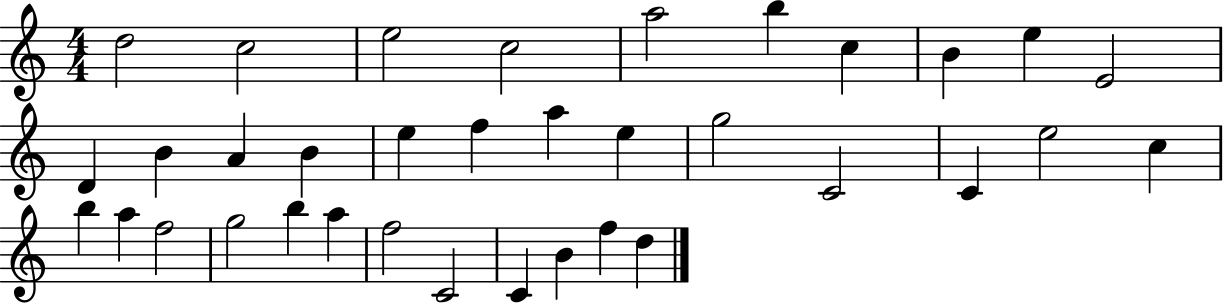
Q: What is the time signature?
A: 4/4